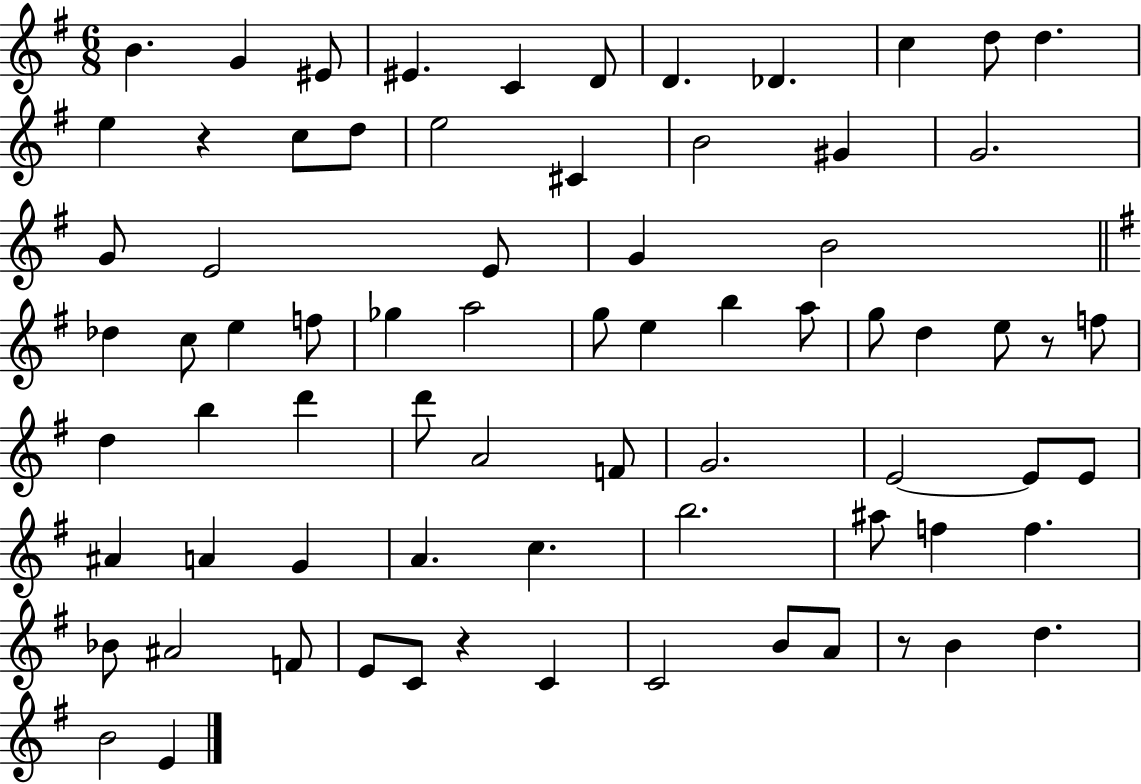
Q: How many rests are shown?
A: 4